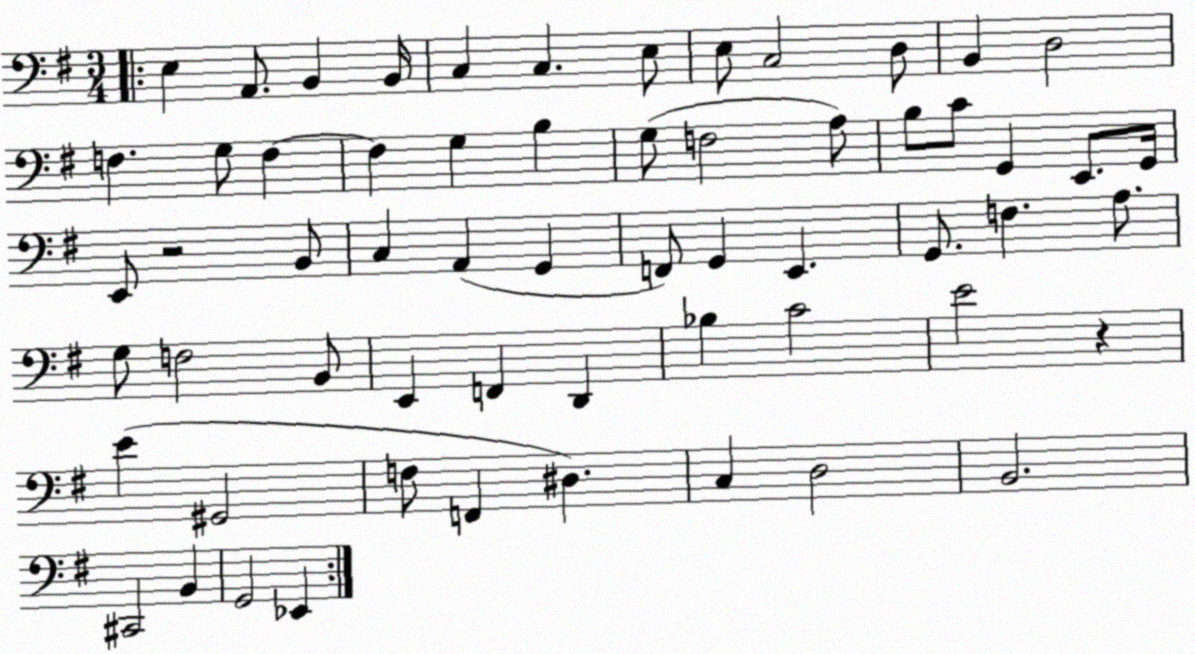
X:1
T:
M:3/4
L:1/8
K:G clef=bass
|: E,2 A,,3/2 B,,2 B,,/2 | C,2 C,3 E, | E, C,4 D, | B,,2 D,4 |
=F,3 G, =F,2- | =F,2 G,2 B,2 | (G, =F,4 A,) | B, C G,,2 E,,3/2 G,,/2 |
E,, z4 B,, | C,2 (A,,2 G,,2 | =F,,) G,,2 E,,3 | G,,3/2 =F,3 A,3/2 |
G, =F,4 B,, | E,,2 =F,,2 D,,2 | _B,2 C4 | E4 z2 |
(E2 ^G,,4 | =F, =F,,2 ^D,3) | C,2 D,4 | B,,6 |
^C,,4 B,,2 | G,,4 _E,,2 :|